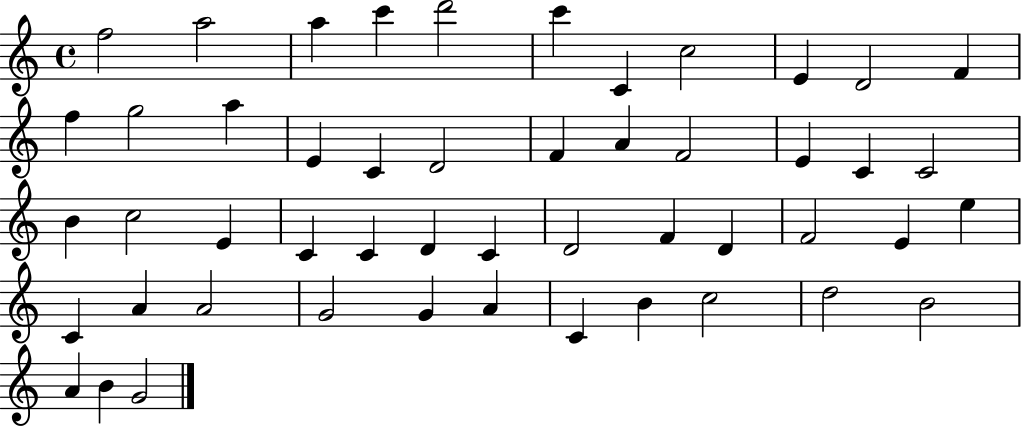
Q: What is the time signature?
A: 4/4